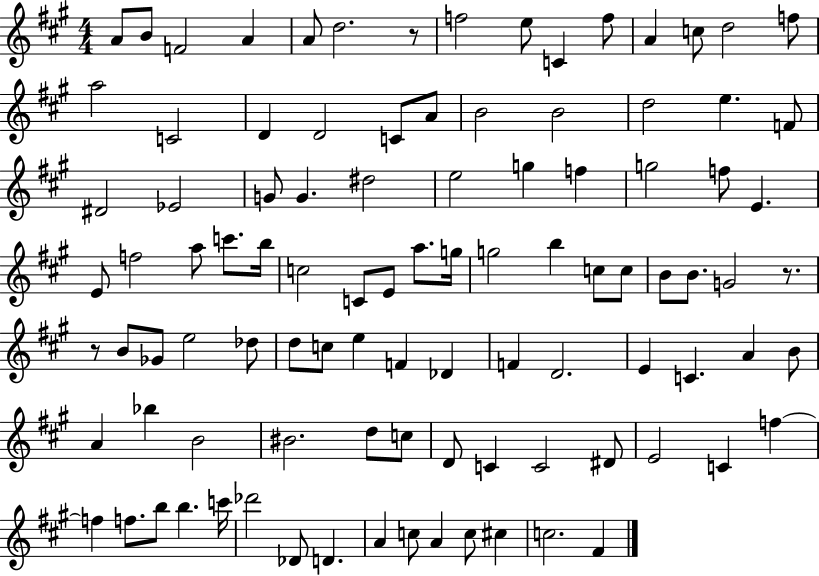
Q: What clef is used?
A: treble